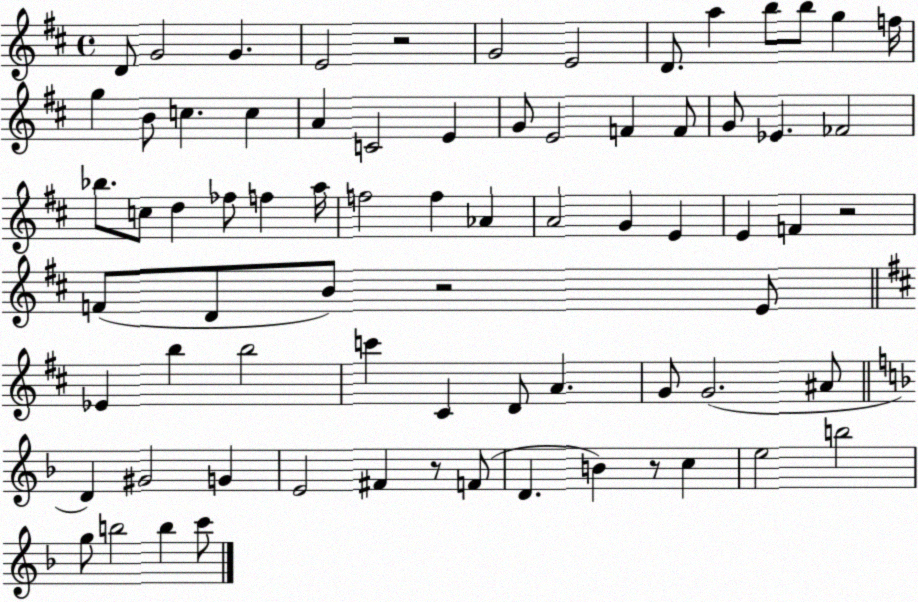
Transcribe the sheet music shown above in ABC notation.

X:1
T:
M:C
L:1/8
K:D
D G4 G3 | E4 z4 | G4 E4 | D3/2 a2 b b g2 =f/2 |
g2 B =c3 =c2 | A2 =C4 E2 | G E4 =F2 =F | G _E3 _F4 |
_b3/2 =c d2 _f =f2 a/2 | =f4 =f2 _A2 | A4 G2 E2 | E2 =F2 z4 |
(=F D B) z4 E ||
K:Bm
_E2 b2 b4 | =c'2 ^C2 D A3 | G (G6 ^A ||
K:F
D2) ^G4 =G2 | E4 ^F2 z (=F | D3 =B2) z c2 | e4 =b4 |
g =b4 =b2 c' |]